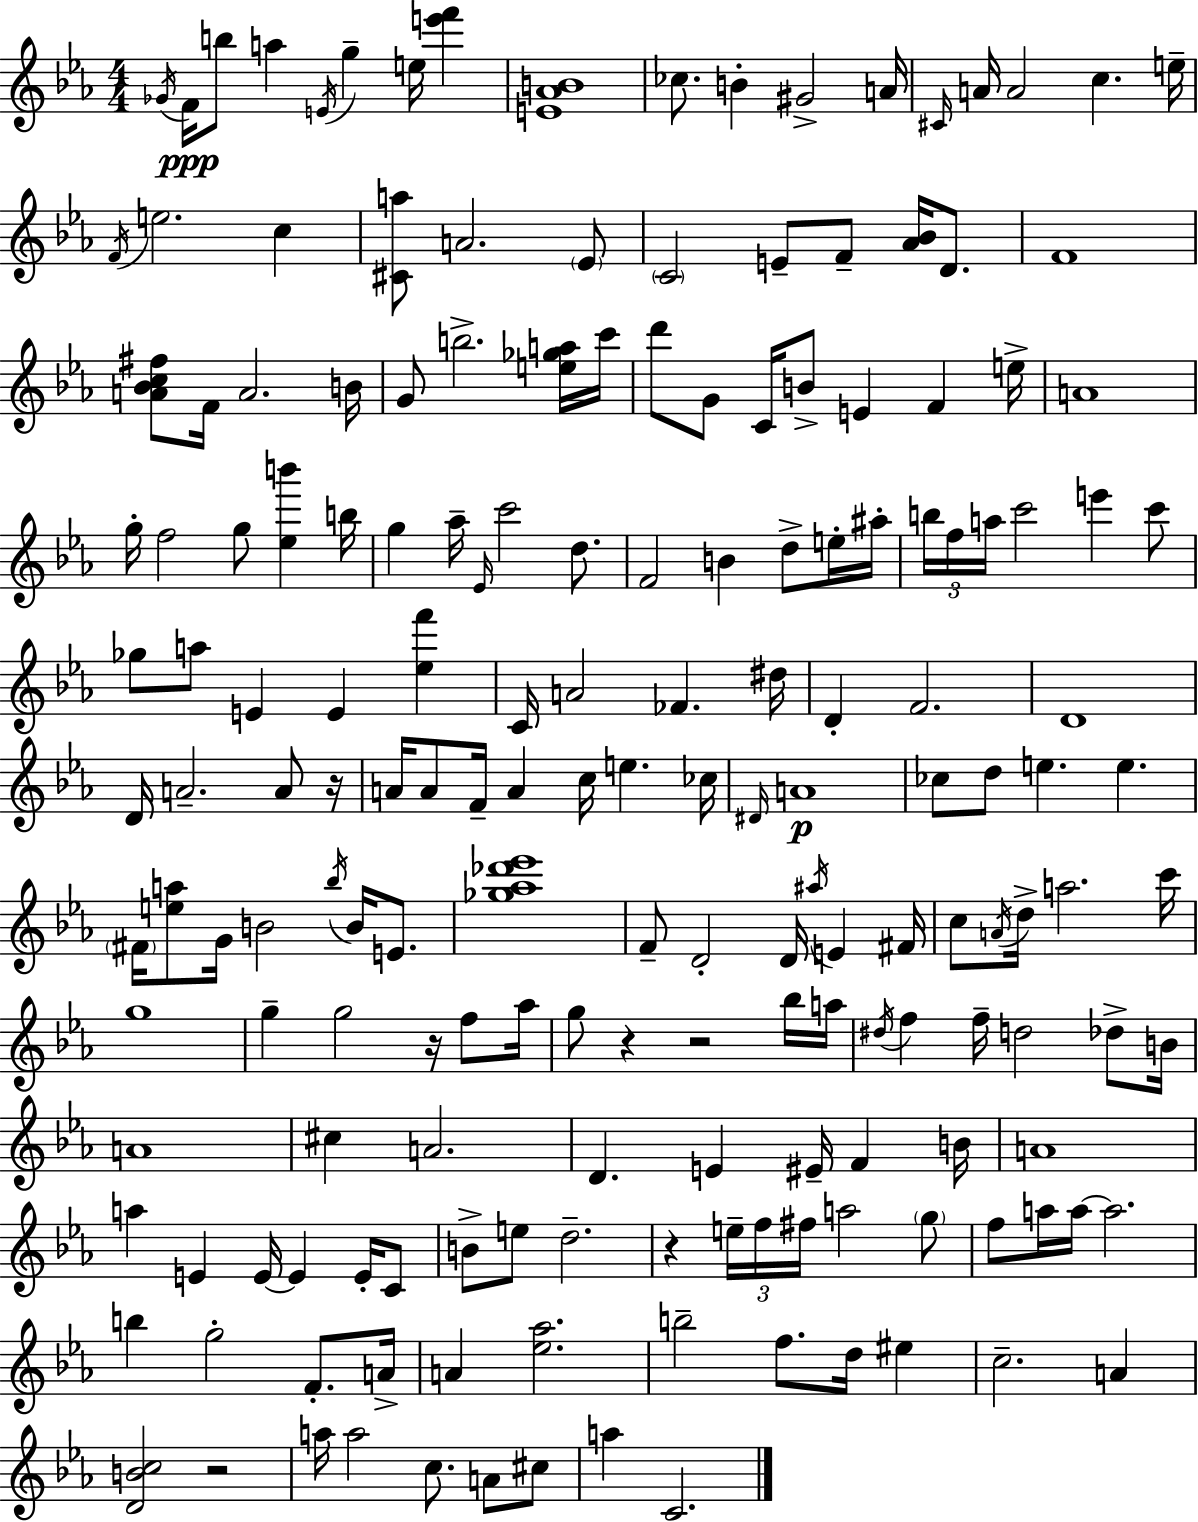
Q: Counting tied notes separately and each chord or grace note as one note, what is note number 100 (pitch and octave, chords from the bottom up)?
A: Bb5